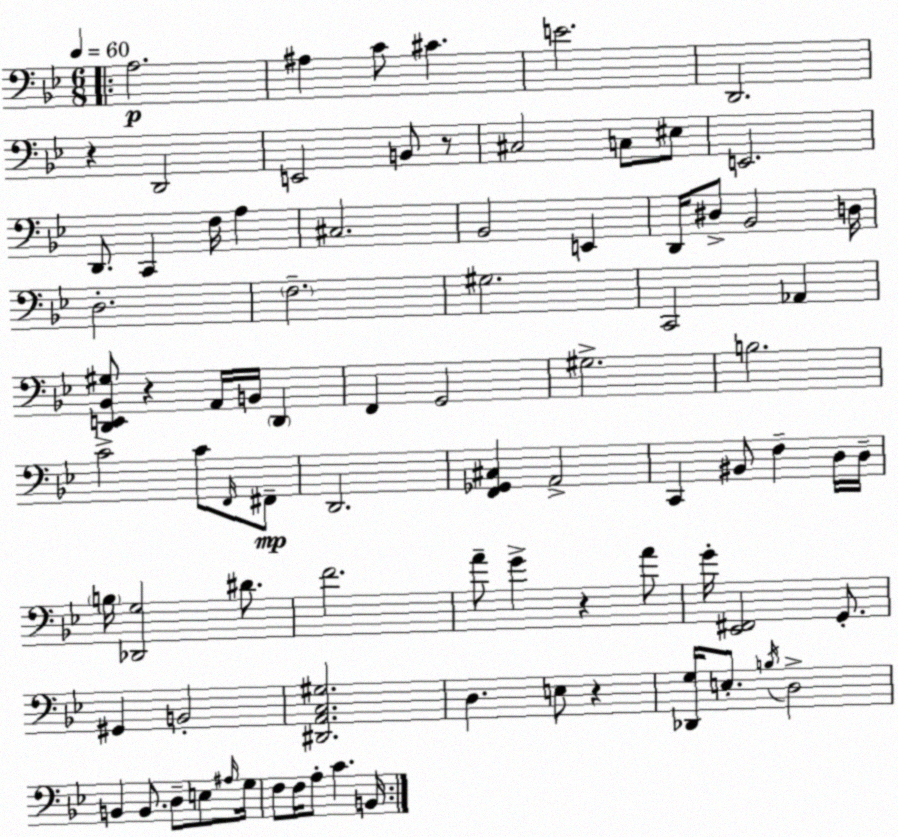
X:1
T:
M:6/8
L:1/8
Q:1/4=60
K:Gm clef=bass
|: !p!A,6 | ^A,2 C ^C3 | =E6 | D,,6 |
z2 D,,4 | =E,,4 =B,, z | ^C,4 =C, ^E, | =E,,6 |
D,,3/2 C,,2 F,/2 A,2 | ^C,6 | B,,4 =E,,2 | D,,/2 !accent!^D, B,,4 =D,/2 |
.D,6 | !tenuto!F,6 | ^G,6 | C,,4 _A,,2 |
[D,,=E,,B,,^G,] z2 A,,/2 =B,,/2 D,,2 | F,,2 G,,4 | !accent!^G,6 | =B,6 |
!accent!C4 C {F,,/2} !mp!!tenuto!^F,, | D,,6 | [F,,_G,,^C,]2 !accent!A,,4 | C,,2 ^B,, !tenuto!F,2 D,/2 !tenuto!D,/2 |
=B,/2 [_D,,G,]4 ^D3/2 | F6 | !tenuto!A !accent!G2 z2 A | .G/2 [E,,^F,,]4 .G,,3/2 |
^G,,2 .=B,,4 | [^D,,A,,C,^G,]6 | D,3 =E, z2 | [_D,,G,]/2 .=E,3/2 {/=B,/2} !accent!=D,4 |
=B,,2 =B,,3/2 !tenuto!D, =E, {^A,/2} G,/2 | F, F,/2 .A, C3 =B,,/2 :|